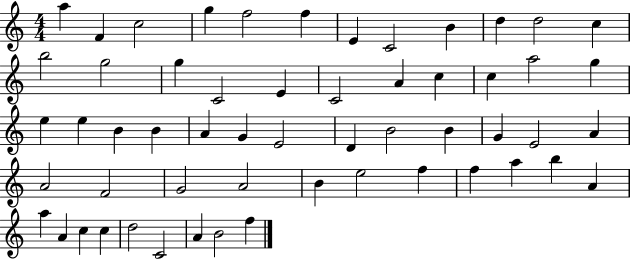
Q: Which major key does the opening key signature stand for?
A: C major